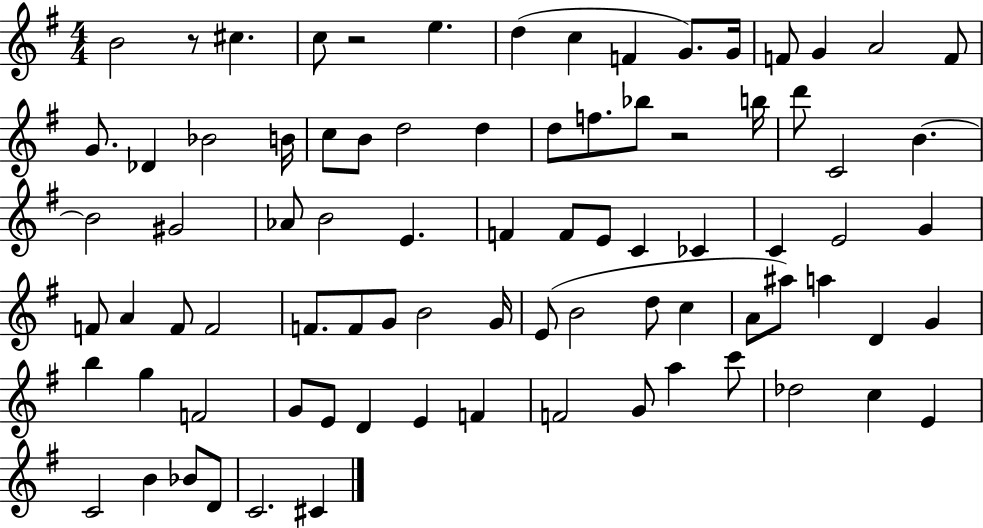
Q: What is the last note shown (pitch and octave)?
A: C#4